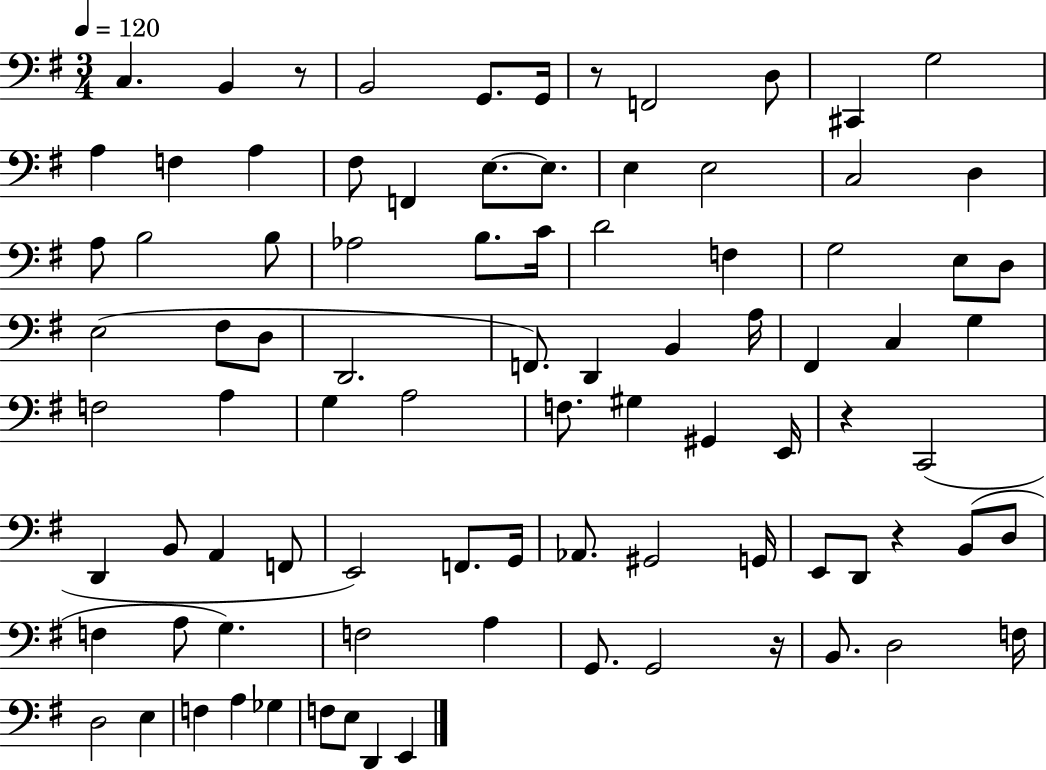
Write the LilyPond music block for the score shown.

{
  \clef bass
  \numericTimeSignature
  \time 3/4
  \key g \major
  \tempo 4 = 120
  c4. b,4 r8 | b,2 g,8. g,16 | r8 f,2 d8 | cis,4 g2 | \break a4 f4 a4 | fis8 f,4 e8.~ e8. | e4 e2 | c2 d4 | \break a8 b2 b8 | aes2 b8. c'16 | d'2 f4 | g2 e8 d8 | \break e2( fis8 d8 | d,2. | f,8.) d,4 b,4 a16 | fis,4 c4 g4 | \break f2 a4 | g4 a2 | f8. gis4 gis,4 e,16 | r4 c,2( | \break d,4 b,8 a,4 f,8 | e,2) f,8. g,16 | aes,8. gis,2 g,16 | e,8 d,8 r4 b,8( d8 | \break f4 a8 g4.) | f2 a4 | g,8. g,2 r16 | b,8. d2 f16 | \break d2 e4 | f4 a4 ges4 | f8 e8 d,4 e,4 | \bar "|."
}